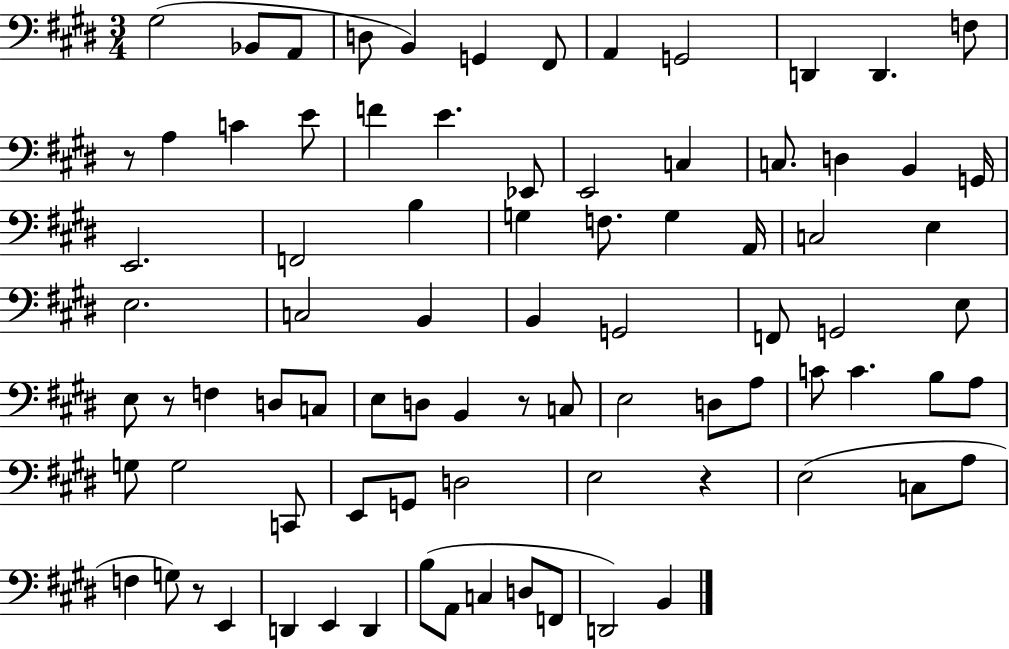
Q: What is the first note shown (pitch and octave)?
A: G#3